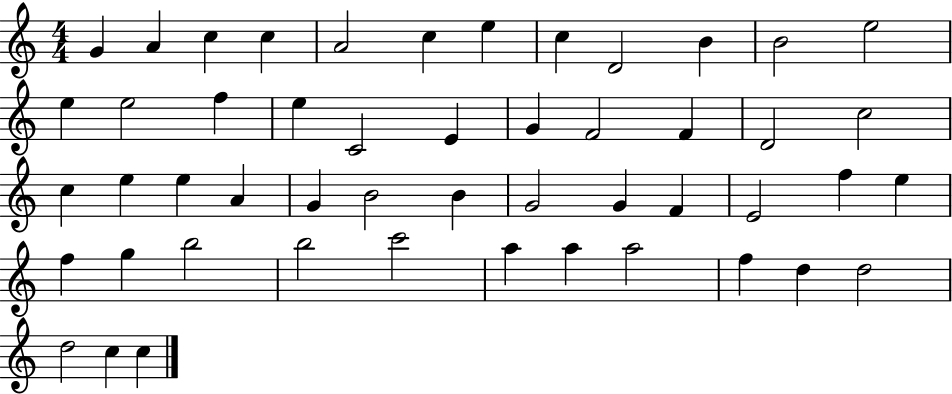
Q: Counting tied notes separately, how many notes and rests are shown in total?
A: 50